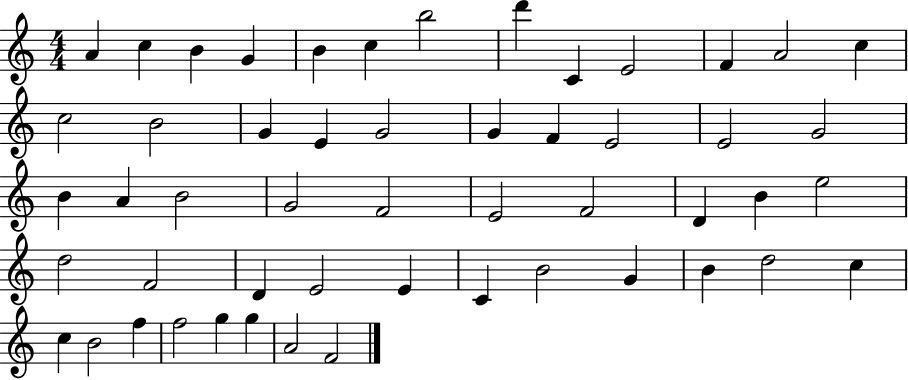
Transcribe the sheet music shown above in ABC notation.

X:1
T:
M:4/4
L:1/8
K:C
A2 c2 B2 G2 | B2 c2 b4 | d'2 C2 E4 | F2 A4 c2 |
c4 B4 | G2 E2 G4 | G2 F2 E4 | E4 G4 |
B2 A2 B4 | G4 F4 | E4 F4 | D2 B2 e4 |
d4 F4 | D2 E4 E2 | C2 B4 G2 | B2 d4 c2 |
c2 B4 f2 | f4 g2 g2 | A4 F4 |]